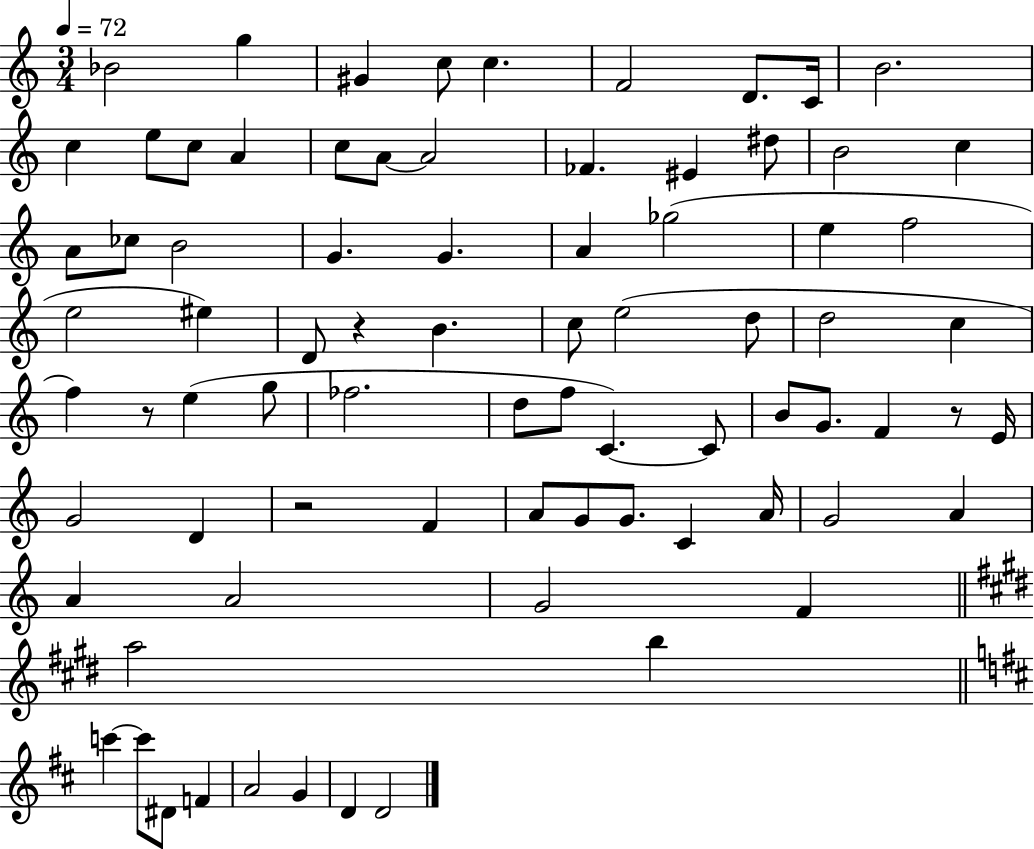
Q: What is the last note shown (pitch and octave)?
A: D4